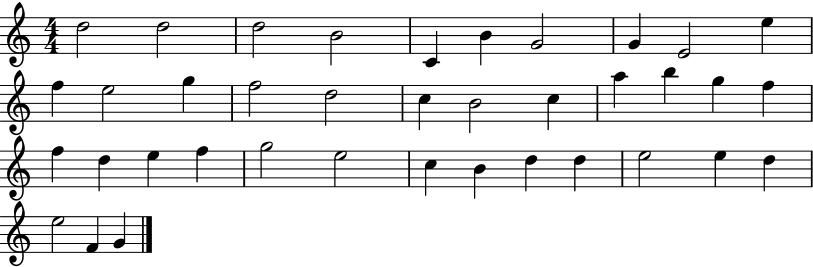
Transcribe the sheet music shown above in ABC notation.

X:1
T:
M:4/4
L:1/8
K:C
d4 d4 | d4 B4 | C2 B2 G4 | G2 E4 e2 |
f2 e4 g2 | f4 d4 | c2 B4 c2 | a2 b2 g2 f2 |
f2 d2 e2 f2 | g4 e4 | c2 B2 d2 d2 | e4 e2 d2 |
e4 F2 G2 |]